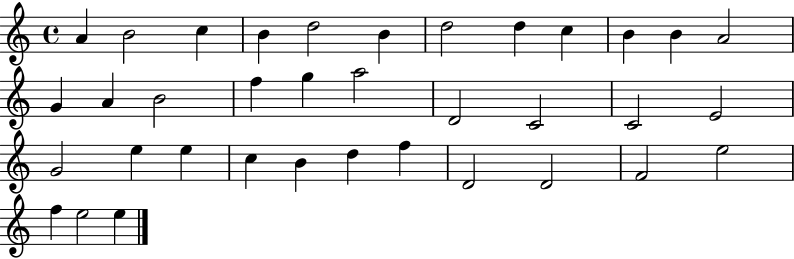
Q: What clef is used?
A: treble